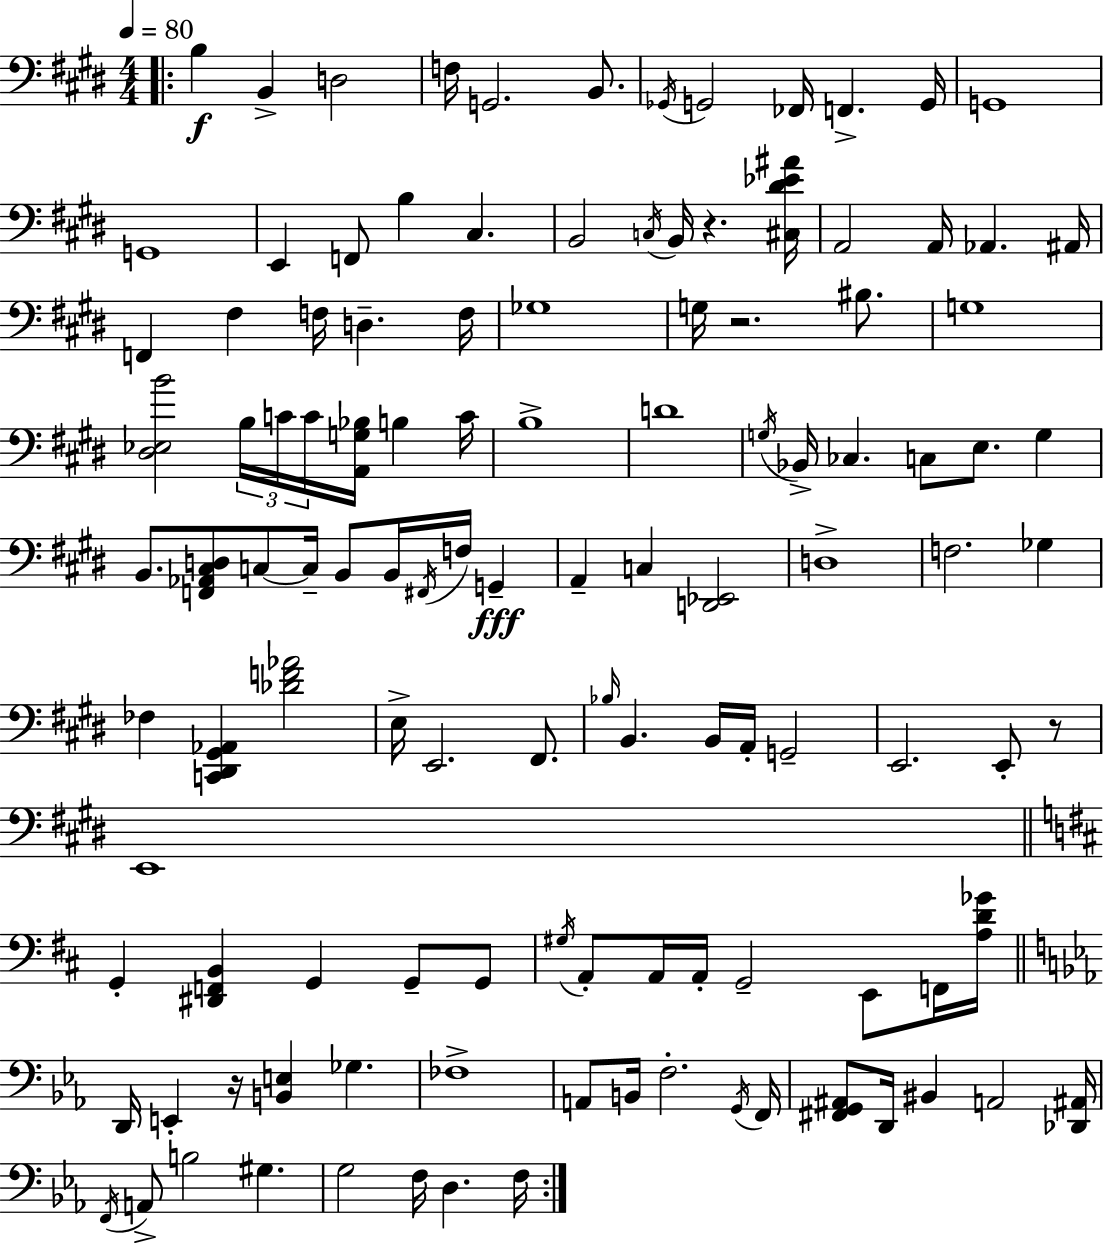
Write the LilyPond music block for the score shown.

{
  \clef bass
  \numericTimeSignature
  \time 4/4
  \key e \major
  \tempo 4 = 80
  \repeat volta 2 { \bar ".|:" b4\f b,4-> d2 | f16 g,2. b,8. | \acciaccatura { ges,16 } g,2 fes,16 f,4.-> g,16 | g,1 | \break g,1 | e,4 f,8 b4 cis4. | b,2 \acciaccatura { c16 } b,16 r4. <cis dis' ees' ais'>16 | a,2 a,16 aes,4. ais,16 | \break f,4 fis4 f16 d4.-- f16 | ges1 | g16 r2. bis8. | g1 | \break <dis ees b'>2 \tuplet 3/2 { b16 c'16 c'16 } <a, g bes>16 b4 c'16 | b1-> | d'1 | \acciaccatura { g16 } bes,16-> ces4. c8 e8. g4 | \break b,8. <f, aes, cis d>8 c8~ c16-- b,8 b,16 \acciaccatura { fis,16 } f16 g,4--\fff | a,4-- c4 <d, ees,>2 | d1-> | f2. ges4 | \break fes4 <c, dis, gis, aes,>4 <des' f' aes'>2 | e16-> e,2. fis,8. | \grace { bes16 } b,4. b,16 a,16-. g,2-- | e,2. e,8-. r8 | \break e,1 | \bar "||" \break \key b \minor g,4-. <dis, f, b,>4 g,4 g,8-- g,8 | \acciaccatura { gis16 } a,8-. a,16 a,16-. g,2-- e,8 f,16 <a d' ges'>16 | \bar "||" \break \key c \minor d,16 e,4-. r16 <b, e>4 ges4. | fes1-> | a,8 b,16 f2.-. \acciaccatura { g,16 } f,16 | <fis, g, ais,>8 d,16 bis,4 a,2 <des, ais,>16 | \break \acciaccatura { f,16 } a,8-> b2 gis4. | g2 f16 d4. f16 | }
}